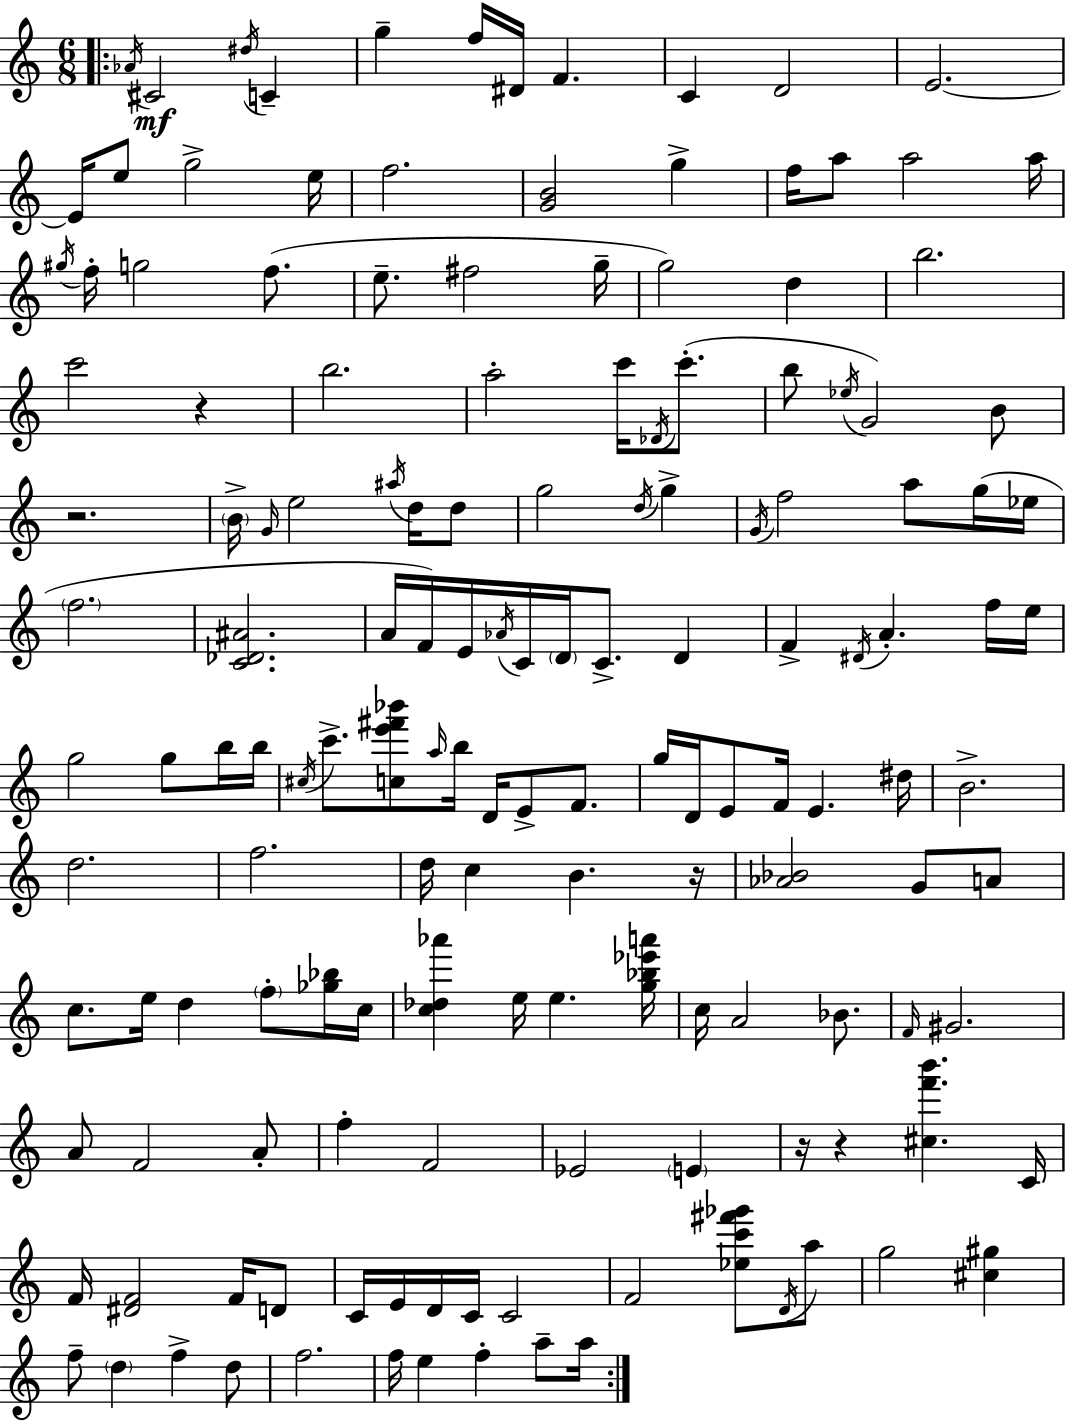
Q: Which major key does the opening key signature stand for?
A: C major